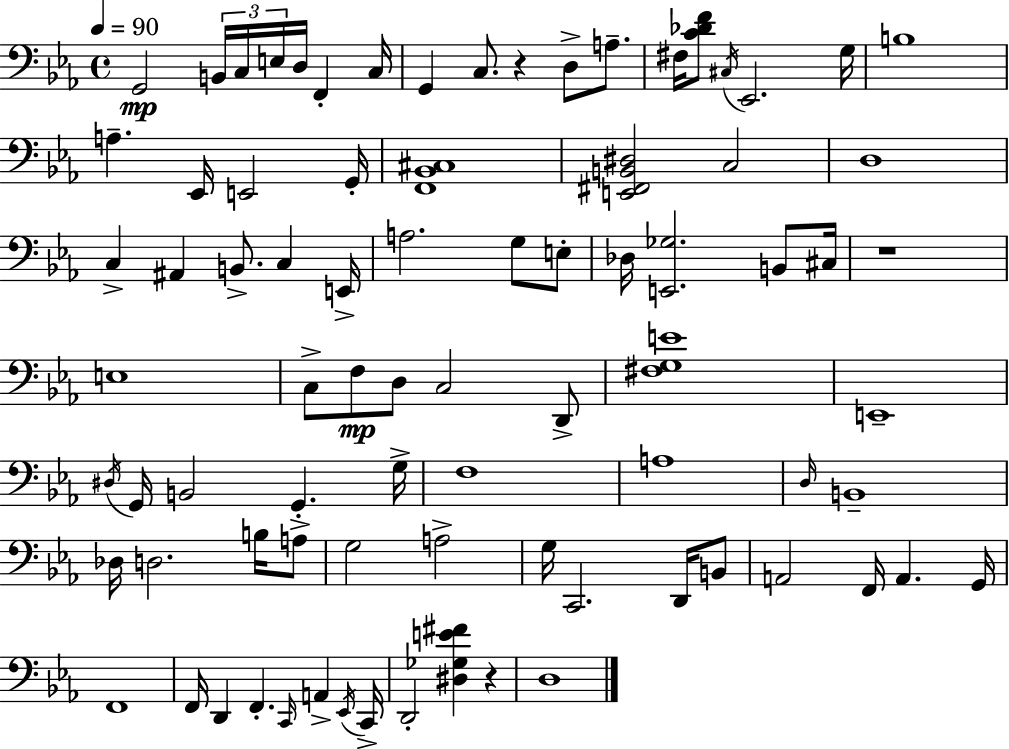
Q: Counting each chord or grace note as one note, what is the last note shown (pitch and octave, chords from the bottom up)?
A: D3